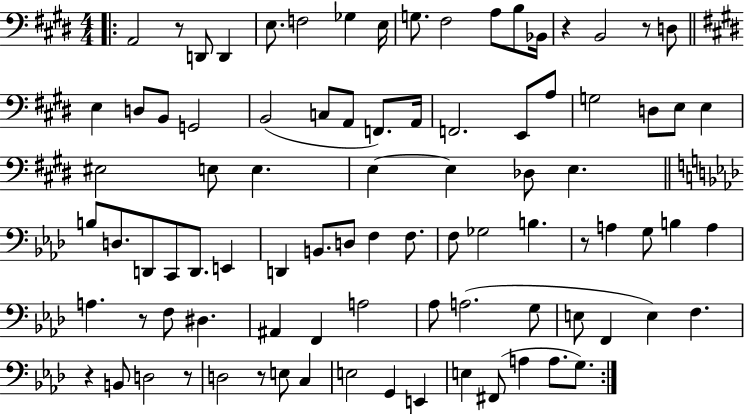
{
  \clef bass
  \numericTimeSignature
  \time 4/4
  \key e \major
  \repeat volta 2 { \bar ".|:" a,2 r8 d,8 d,4 | e8. f2 ges4 e16 | g8. fis2 a8 b8 bes,16 | r4 b,2 r8 d8 | \break \bar "||" \break \key e \major e4 d8 b,8 g,2 | b,2( c8 a,8 f,8.) a,16 | f,2. e,8 a8 | g2 d8 e8 e4 | \break eis2 e8 e4. | e4~ e4 des8 e4. | \bar "||" \break \key aes \major b8 d8. d,8 c,8 d,8. e,4 | d,4 b,8. d8 f4 f8. | f8 ges2 b4. | r8 a4 g8 b4 a4 | \break a4. r8 f8 dis4. | ais,4 f,4 a2 | aes8 a2.( g8 | e8 f,4 e4) f4. | \break r4 b,8 d2 r8 | d2 r8 e8 c4 | e2 g,4 e,4 | e4 fis,8( a4 a8. g8.) | \break }
}